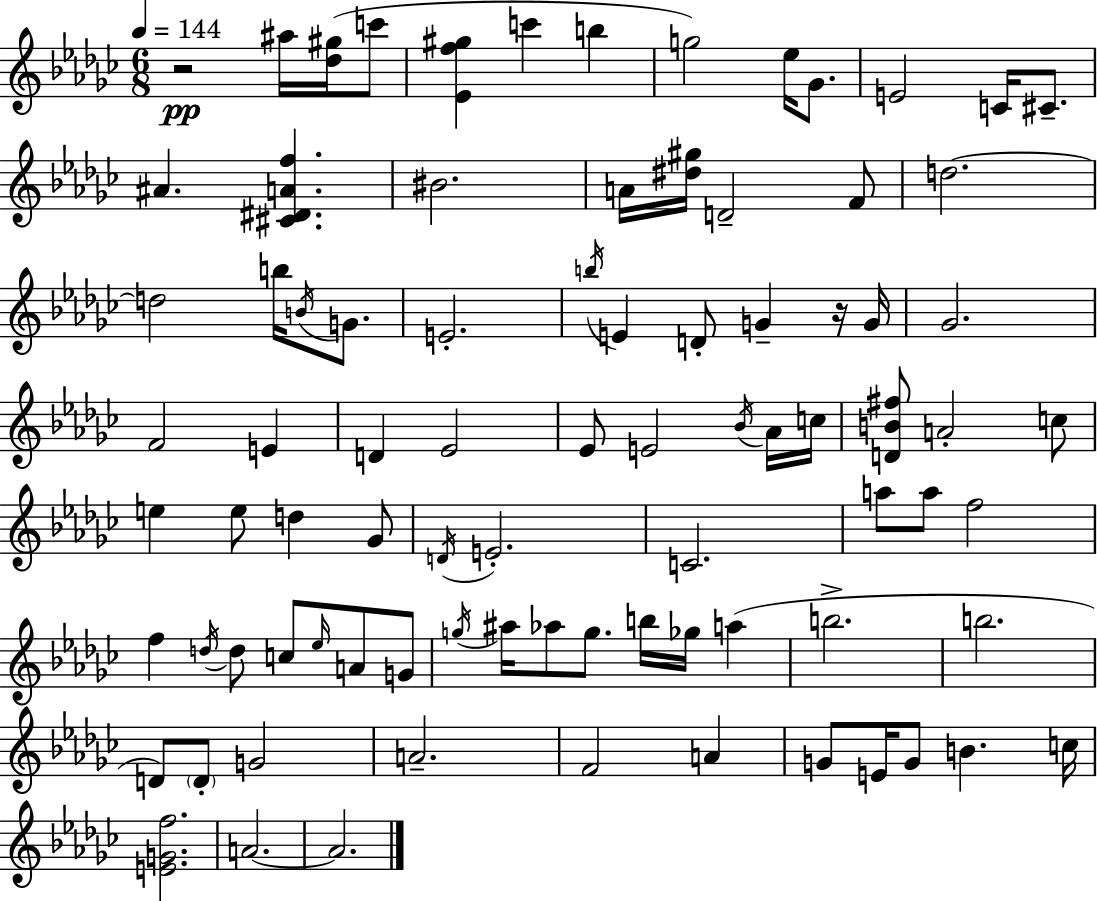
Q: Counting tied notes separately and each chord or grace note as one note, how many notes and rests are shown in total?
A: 85